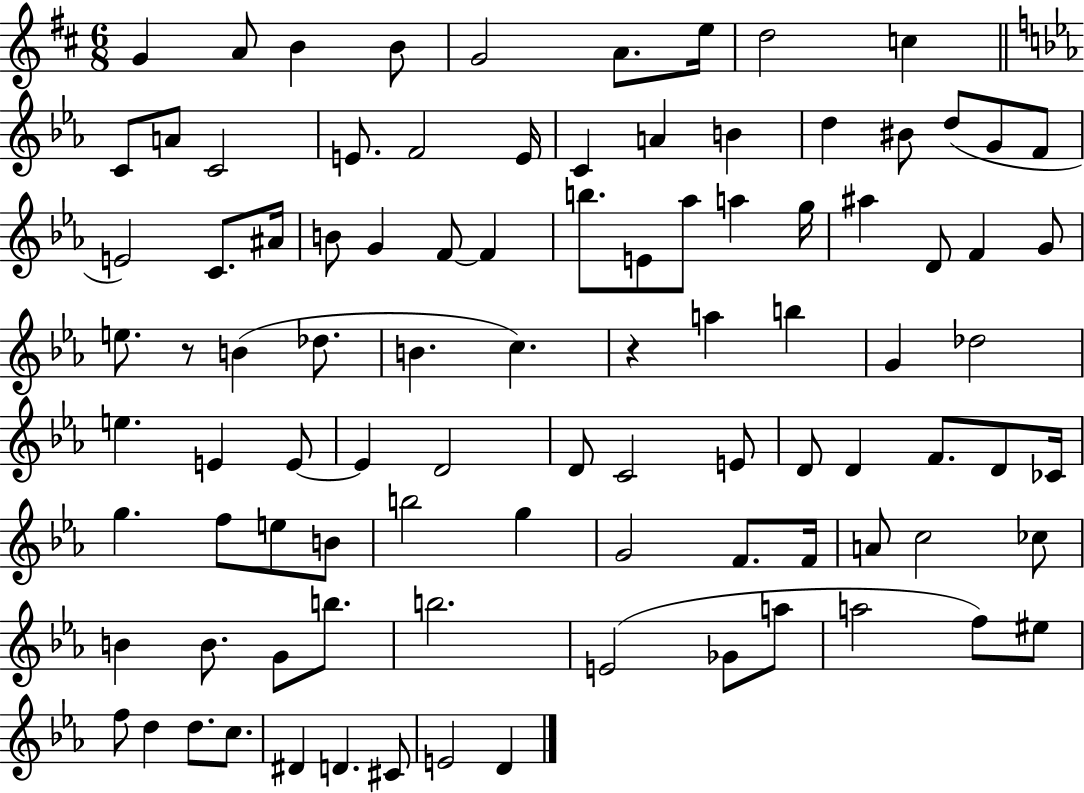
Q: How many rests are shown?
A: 2